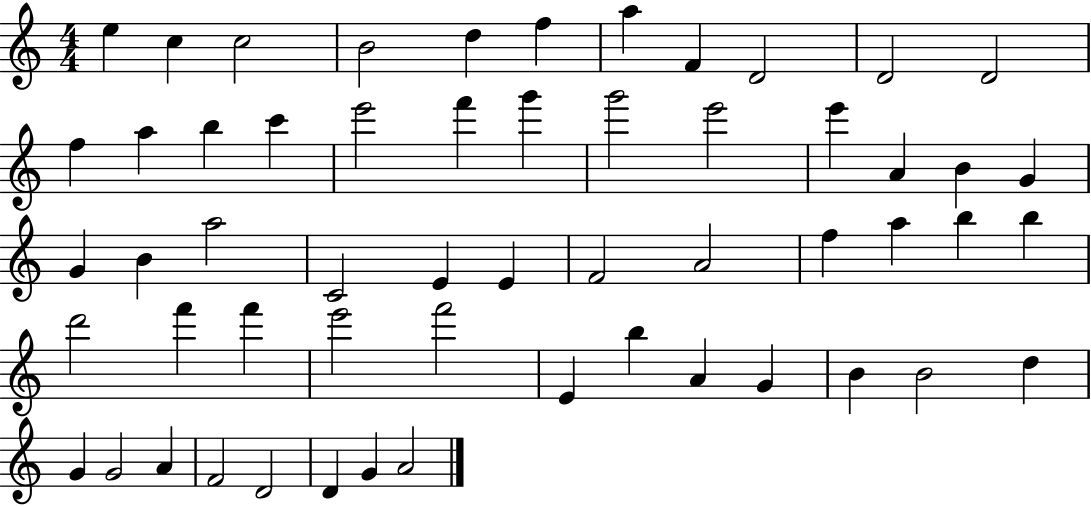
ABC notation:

X:1
T:
M:4/4
L:1/8
K:C
e2 c2 c4 | B4 d2 f2 | a2 F2 D4 | D4 D4 |
f2 a2 b2 c'2 | e'4 f'2 g'2 | g'4 e'4 | e'2 A2 B2 G2 |
G2 B2 a4 | C4 E2 E2 | F4 A4 | f2 a2 b2 b2 |
d'4 f'2 f'2 | e'4 f'4 | E2 b2 A2 G2 | B2 B4 d2 |
G2 G4 A2 | F4 D4 | D2 G2 A4 |]